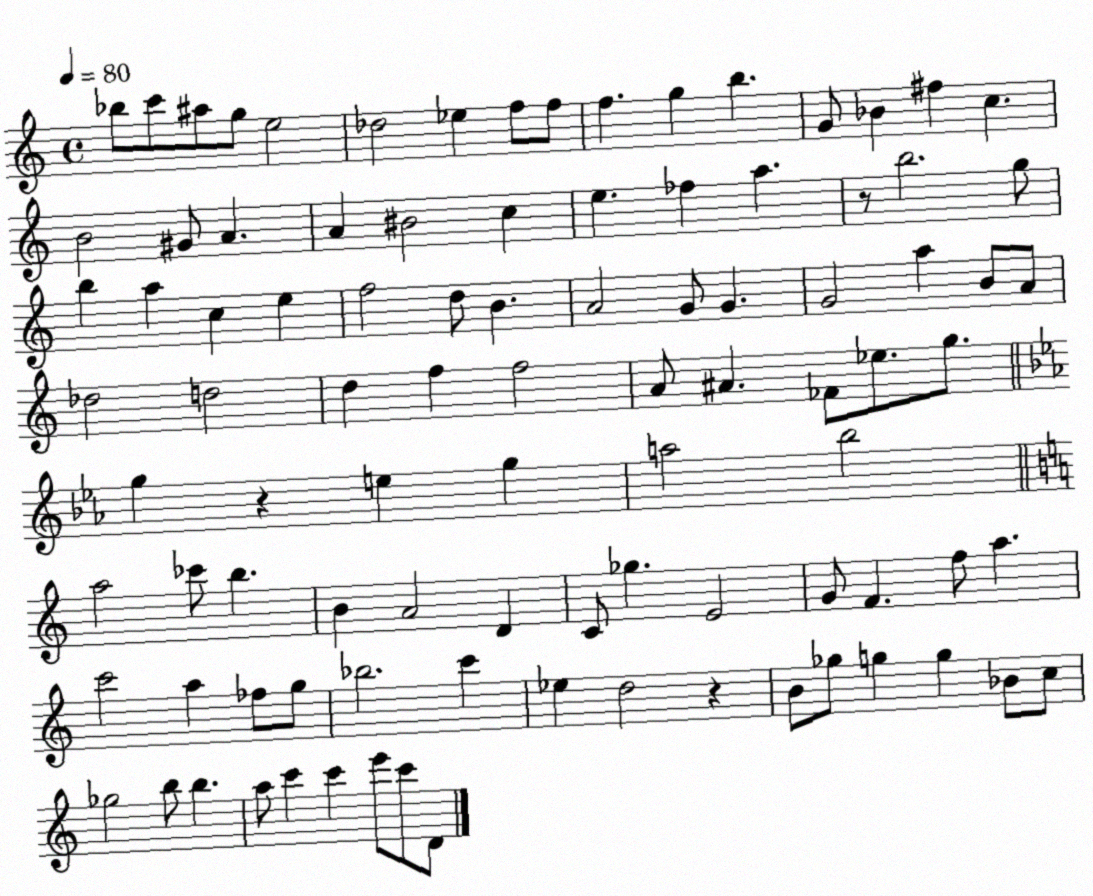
X:1
T:
M:C
L:1/8
Q:1/4=80
K:C
_b c' ^a g e4 | _d4 _e2 f f | f3 g2 b3 | G _B2 ^f2 c3 |
B4 ^G A3 | A2 ^B4 c2 | e3 _f2 a3 | z b6 g |
b2 a2 c2 e2 | f4 d B3 | A4 G G3 | G4 a2 B A |
_d4 =d4 | d2 f2 f4 | A ^A3 _F _e3/2 g3/2 ||
K:Eb
g2 z2 =e2 g2 | =a4 b4 ||
K:C
a4 _c' b3 | B2 A4 D2 | C _g3 E4 | G F3 f a3 |
c'4 a2 _f g | _b6 c'2 | _e2 d4 z2 | B _g =g2 =g2 _B c |
_g4 b b3 | a c'2 c'2 e' c' D |]